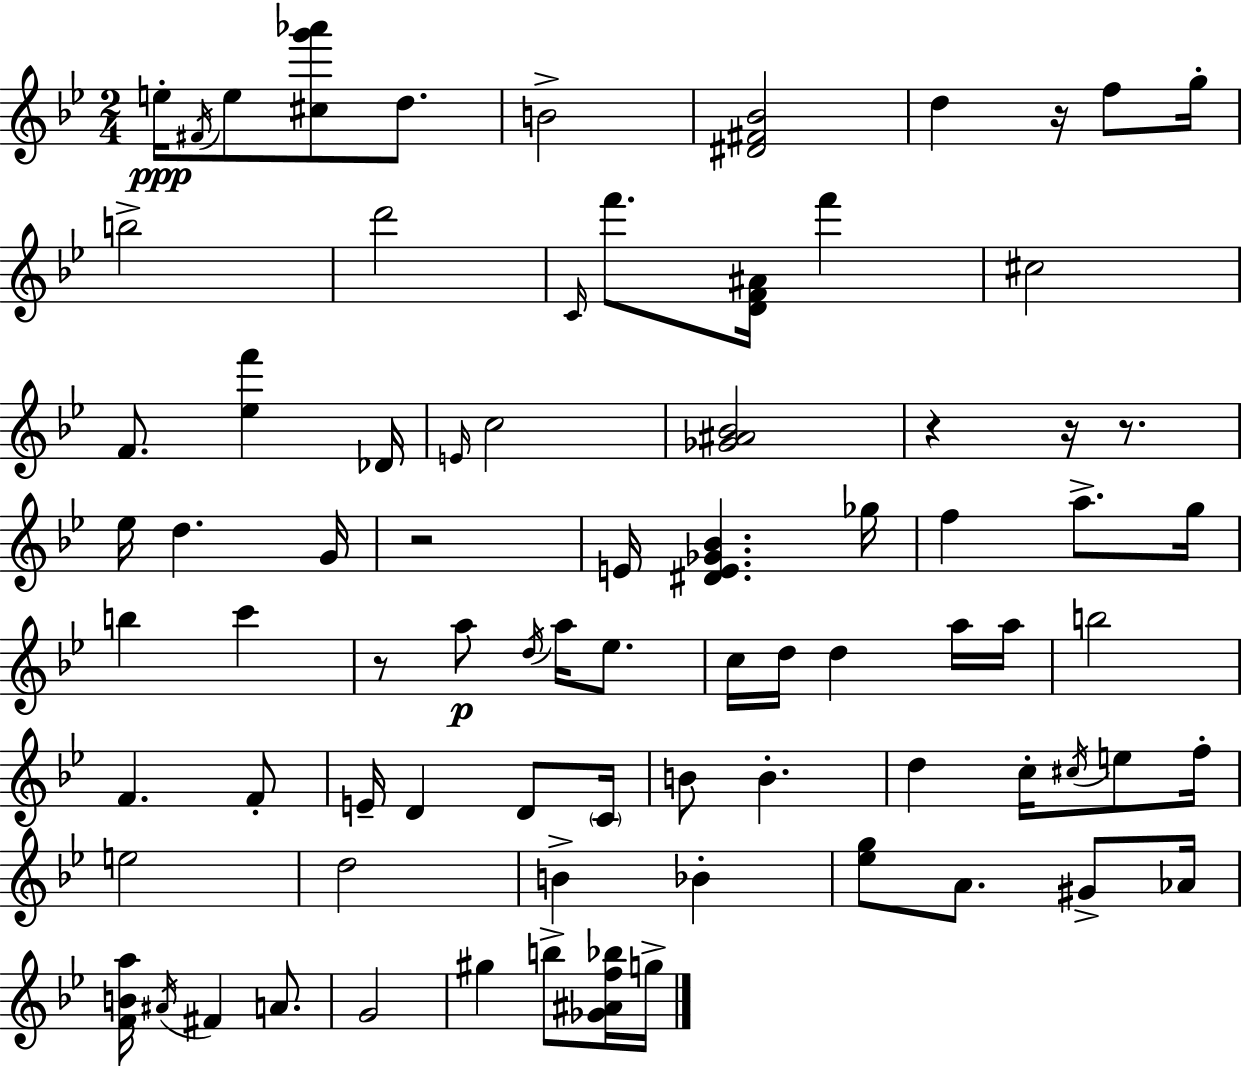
{
  \clef treble
  \numericTimeSignature
  \time 2/4
  \key bes \major
  e''16-.\ppp \acciaccatura { fis'16 } e''8 <cis'' g''' aes'''>8 d''8. | b'2-> | <dis' fis' bes'>2 | d''4 r16 f''8 g''16-. | \break b''2-> | d'''2 | \grace { c'16 } f'''8. <d' f' ais'>16 f'''4 | cis''2 | \break f'8. <ees'' f'''>4 des'16 | \grace { e'16 } c''2 | <ges' ais' bes'>2 | r4 r16 r8. | \break ees''16 d''4. g'16 | r2 | e'16 <dis' e' ges' bes'>4. ges''16 | f''4 a''8.-> g''16 | \break b''4 c'''4 | r8 a''8\p \acciaccatura { d''16 } a''16 ees''8. | c''16 d''16 d''4 a''16 a''16 | b''2 | \break f'4. f'8-. | e'16-- d'4 d'8 \parenthesize c'16 | b'8 b'4.-. | d''4 c''16-. \acciaccatura { cis''16 } e''8 f''16-. | \break e''2 | d''2 | b'4-> bes'4-. | <ees'' g''>8 a'8. gis'8-> aes'16 | \break <f' b' a''>16 \acciaccatura { ais'16 } fis'4 a'8. | g'2 | gis''4 b''8-> <ges' ais' f'' bes''>16 g''16-> | \bar "|."
}